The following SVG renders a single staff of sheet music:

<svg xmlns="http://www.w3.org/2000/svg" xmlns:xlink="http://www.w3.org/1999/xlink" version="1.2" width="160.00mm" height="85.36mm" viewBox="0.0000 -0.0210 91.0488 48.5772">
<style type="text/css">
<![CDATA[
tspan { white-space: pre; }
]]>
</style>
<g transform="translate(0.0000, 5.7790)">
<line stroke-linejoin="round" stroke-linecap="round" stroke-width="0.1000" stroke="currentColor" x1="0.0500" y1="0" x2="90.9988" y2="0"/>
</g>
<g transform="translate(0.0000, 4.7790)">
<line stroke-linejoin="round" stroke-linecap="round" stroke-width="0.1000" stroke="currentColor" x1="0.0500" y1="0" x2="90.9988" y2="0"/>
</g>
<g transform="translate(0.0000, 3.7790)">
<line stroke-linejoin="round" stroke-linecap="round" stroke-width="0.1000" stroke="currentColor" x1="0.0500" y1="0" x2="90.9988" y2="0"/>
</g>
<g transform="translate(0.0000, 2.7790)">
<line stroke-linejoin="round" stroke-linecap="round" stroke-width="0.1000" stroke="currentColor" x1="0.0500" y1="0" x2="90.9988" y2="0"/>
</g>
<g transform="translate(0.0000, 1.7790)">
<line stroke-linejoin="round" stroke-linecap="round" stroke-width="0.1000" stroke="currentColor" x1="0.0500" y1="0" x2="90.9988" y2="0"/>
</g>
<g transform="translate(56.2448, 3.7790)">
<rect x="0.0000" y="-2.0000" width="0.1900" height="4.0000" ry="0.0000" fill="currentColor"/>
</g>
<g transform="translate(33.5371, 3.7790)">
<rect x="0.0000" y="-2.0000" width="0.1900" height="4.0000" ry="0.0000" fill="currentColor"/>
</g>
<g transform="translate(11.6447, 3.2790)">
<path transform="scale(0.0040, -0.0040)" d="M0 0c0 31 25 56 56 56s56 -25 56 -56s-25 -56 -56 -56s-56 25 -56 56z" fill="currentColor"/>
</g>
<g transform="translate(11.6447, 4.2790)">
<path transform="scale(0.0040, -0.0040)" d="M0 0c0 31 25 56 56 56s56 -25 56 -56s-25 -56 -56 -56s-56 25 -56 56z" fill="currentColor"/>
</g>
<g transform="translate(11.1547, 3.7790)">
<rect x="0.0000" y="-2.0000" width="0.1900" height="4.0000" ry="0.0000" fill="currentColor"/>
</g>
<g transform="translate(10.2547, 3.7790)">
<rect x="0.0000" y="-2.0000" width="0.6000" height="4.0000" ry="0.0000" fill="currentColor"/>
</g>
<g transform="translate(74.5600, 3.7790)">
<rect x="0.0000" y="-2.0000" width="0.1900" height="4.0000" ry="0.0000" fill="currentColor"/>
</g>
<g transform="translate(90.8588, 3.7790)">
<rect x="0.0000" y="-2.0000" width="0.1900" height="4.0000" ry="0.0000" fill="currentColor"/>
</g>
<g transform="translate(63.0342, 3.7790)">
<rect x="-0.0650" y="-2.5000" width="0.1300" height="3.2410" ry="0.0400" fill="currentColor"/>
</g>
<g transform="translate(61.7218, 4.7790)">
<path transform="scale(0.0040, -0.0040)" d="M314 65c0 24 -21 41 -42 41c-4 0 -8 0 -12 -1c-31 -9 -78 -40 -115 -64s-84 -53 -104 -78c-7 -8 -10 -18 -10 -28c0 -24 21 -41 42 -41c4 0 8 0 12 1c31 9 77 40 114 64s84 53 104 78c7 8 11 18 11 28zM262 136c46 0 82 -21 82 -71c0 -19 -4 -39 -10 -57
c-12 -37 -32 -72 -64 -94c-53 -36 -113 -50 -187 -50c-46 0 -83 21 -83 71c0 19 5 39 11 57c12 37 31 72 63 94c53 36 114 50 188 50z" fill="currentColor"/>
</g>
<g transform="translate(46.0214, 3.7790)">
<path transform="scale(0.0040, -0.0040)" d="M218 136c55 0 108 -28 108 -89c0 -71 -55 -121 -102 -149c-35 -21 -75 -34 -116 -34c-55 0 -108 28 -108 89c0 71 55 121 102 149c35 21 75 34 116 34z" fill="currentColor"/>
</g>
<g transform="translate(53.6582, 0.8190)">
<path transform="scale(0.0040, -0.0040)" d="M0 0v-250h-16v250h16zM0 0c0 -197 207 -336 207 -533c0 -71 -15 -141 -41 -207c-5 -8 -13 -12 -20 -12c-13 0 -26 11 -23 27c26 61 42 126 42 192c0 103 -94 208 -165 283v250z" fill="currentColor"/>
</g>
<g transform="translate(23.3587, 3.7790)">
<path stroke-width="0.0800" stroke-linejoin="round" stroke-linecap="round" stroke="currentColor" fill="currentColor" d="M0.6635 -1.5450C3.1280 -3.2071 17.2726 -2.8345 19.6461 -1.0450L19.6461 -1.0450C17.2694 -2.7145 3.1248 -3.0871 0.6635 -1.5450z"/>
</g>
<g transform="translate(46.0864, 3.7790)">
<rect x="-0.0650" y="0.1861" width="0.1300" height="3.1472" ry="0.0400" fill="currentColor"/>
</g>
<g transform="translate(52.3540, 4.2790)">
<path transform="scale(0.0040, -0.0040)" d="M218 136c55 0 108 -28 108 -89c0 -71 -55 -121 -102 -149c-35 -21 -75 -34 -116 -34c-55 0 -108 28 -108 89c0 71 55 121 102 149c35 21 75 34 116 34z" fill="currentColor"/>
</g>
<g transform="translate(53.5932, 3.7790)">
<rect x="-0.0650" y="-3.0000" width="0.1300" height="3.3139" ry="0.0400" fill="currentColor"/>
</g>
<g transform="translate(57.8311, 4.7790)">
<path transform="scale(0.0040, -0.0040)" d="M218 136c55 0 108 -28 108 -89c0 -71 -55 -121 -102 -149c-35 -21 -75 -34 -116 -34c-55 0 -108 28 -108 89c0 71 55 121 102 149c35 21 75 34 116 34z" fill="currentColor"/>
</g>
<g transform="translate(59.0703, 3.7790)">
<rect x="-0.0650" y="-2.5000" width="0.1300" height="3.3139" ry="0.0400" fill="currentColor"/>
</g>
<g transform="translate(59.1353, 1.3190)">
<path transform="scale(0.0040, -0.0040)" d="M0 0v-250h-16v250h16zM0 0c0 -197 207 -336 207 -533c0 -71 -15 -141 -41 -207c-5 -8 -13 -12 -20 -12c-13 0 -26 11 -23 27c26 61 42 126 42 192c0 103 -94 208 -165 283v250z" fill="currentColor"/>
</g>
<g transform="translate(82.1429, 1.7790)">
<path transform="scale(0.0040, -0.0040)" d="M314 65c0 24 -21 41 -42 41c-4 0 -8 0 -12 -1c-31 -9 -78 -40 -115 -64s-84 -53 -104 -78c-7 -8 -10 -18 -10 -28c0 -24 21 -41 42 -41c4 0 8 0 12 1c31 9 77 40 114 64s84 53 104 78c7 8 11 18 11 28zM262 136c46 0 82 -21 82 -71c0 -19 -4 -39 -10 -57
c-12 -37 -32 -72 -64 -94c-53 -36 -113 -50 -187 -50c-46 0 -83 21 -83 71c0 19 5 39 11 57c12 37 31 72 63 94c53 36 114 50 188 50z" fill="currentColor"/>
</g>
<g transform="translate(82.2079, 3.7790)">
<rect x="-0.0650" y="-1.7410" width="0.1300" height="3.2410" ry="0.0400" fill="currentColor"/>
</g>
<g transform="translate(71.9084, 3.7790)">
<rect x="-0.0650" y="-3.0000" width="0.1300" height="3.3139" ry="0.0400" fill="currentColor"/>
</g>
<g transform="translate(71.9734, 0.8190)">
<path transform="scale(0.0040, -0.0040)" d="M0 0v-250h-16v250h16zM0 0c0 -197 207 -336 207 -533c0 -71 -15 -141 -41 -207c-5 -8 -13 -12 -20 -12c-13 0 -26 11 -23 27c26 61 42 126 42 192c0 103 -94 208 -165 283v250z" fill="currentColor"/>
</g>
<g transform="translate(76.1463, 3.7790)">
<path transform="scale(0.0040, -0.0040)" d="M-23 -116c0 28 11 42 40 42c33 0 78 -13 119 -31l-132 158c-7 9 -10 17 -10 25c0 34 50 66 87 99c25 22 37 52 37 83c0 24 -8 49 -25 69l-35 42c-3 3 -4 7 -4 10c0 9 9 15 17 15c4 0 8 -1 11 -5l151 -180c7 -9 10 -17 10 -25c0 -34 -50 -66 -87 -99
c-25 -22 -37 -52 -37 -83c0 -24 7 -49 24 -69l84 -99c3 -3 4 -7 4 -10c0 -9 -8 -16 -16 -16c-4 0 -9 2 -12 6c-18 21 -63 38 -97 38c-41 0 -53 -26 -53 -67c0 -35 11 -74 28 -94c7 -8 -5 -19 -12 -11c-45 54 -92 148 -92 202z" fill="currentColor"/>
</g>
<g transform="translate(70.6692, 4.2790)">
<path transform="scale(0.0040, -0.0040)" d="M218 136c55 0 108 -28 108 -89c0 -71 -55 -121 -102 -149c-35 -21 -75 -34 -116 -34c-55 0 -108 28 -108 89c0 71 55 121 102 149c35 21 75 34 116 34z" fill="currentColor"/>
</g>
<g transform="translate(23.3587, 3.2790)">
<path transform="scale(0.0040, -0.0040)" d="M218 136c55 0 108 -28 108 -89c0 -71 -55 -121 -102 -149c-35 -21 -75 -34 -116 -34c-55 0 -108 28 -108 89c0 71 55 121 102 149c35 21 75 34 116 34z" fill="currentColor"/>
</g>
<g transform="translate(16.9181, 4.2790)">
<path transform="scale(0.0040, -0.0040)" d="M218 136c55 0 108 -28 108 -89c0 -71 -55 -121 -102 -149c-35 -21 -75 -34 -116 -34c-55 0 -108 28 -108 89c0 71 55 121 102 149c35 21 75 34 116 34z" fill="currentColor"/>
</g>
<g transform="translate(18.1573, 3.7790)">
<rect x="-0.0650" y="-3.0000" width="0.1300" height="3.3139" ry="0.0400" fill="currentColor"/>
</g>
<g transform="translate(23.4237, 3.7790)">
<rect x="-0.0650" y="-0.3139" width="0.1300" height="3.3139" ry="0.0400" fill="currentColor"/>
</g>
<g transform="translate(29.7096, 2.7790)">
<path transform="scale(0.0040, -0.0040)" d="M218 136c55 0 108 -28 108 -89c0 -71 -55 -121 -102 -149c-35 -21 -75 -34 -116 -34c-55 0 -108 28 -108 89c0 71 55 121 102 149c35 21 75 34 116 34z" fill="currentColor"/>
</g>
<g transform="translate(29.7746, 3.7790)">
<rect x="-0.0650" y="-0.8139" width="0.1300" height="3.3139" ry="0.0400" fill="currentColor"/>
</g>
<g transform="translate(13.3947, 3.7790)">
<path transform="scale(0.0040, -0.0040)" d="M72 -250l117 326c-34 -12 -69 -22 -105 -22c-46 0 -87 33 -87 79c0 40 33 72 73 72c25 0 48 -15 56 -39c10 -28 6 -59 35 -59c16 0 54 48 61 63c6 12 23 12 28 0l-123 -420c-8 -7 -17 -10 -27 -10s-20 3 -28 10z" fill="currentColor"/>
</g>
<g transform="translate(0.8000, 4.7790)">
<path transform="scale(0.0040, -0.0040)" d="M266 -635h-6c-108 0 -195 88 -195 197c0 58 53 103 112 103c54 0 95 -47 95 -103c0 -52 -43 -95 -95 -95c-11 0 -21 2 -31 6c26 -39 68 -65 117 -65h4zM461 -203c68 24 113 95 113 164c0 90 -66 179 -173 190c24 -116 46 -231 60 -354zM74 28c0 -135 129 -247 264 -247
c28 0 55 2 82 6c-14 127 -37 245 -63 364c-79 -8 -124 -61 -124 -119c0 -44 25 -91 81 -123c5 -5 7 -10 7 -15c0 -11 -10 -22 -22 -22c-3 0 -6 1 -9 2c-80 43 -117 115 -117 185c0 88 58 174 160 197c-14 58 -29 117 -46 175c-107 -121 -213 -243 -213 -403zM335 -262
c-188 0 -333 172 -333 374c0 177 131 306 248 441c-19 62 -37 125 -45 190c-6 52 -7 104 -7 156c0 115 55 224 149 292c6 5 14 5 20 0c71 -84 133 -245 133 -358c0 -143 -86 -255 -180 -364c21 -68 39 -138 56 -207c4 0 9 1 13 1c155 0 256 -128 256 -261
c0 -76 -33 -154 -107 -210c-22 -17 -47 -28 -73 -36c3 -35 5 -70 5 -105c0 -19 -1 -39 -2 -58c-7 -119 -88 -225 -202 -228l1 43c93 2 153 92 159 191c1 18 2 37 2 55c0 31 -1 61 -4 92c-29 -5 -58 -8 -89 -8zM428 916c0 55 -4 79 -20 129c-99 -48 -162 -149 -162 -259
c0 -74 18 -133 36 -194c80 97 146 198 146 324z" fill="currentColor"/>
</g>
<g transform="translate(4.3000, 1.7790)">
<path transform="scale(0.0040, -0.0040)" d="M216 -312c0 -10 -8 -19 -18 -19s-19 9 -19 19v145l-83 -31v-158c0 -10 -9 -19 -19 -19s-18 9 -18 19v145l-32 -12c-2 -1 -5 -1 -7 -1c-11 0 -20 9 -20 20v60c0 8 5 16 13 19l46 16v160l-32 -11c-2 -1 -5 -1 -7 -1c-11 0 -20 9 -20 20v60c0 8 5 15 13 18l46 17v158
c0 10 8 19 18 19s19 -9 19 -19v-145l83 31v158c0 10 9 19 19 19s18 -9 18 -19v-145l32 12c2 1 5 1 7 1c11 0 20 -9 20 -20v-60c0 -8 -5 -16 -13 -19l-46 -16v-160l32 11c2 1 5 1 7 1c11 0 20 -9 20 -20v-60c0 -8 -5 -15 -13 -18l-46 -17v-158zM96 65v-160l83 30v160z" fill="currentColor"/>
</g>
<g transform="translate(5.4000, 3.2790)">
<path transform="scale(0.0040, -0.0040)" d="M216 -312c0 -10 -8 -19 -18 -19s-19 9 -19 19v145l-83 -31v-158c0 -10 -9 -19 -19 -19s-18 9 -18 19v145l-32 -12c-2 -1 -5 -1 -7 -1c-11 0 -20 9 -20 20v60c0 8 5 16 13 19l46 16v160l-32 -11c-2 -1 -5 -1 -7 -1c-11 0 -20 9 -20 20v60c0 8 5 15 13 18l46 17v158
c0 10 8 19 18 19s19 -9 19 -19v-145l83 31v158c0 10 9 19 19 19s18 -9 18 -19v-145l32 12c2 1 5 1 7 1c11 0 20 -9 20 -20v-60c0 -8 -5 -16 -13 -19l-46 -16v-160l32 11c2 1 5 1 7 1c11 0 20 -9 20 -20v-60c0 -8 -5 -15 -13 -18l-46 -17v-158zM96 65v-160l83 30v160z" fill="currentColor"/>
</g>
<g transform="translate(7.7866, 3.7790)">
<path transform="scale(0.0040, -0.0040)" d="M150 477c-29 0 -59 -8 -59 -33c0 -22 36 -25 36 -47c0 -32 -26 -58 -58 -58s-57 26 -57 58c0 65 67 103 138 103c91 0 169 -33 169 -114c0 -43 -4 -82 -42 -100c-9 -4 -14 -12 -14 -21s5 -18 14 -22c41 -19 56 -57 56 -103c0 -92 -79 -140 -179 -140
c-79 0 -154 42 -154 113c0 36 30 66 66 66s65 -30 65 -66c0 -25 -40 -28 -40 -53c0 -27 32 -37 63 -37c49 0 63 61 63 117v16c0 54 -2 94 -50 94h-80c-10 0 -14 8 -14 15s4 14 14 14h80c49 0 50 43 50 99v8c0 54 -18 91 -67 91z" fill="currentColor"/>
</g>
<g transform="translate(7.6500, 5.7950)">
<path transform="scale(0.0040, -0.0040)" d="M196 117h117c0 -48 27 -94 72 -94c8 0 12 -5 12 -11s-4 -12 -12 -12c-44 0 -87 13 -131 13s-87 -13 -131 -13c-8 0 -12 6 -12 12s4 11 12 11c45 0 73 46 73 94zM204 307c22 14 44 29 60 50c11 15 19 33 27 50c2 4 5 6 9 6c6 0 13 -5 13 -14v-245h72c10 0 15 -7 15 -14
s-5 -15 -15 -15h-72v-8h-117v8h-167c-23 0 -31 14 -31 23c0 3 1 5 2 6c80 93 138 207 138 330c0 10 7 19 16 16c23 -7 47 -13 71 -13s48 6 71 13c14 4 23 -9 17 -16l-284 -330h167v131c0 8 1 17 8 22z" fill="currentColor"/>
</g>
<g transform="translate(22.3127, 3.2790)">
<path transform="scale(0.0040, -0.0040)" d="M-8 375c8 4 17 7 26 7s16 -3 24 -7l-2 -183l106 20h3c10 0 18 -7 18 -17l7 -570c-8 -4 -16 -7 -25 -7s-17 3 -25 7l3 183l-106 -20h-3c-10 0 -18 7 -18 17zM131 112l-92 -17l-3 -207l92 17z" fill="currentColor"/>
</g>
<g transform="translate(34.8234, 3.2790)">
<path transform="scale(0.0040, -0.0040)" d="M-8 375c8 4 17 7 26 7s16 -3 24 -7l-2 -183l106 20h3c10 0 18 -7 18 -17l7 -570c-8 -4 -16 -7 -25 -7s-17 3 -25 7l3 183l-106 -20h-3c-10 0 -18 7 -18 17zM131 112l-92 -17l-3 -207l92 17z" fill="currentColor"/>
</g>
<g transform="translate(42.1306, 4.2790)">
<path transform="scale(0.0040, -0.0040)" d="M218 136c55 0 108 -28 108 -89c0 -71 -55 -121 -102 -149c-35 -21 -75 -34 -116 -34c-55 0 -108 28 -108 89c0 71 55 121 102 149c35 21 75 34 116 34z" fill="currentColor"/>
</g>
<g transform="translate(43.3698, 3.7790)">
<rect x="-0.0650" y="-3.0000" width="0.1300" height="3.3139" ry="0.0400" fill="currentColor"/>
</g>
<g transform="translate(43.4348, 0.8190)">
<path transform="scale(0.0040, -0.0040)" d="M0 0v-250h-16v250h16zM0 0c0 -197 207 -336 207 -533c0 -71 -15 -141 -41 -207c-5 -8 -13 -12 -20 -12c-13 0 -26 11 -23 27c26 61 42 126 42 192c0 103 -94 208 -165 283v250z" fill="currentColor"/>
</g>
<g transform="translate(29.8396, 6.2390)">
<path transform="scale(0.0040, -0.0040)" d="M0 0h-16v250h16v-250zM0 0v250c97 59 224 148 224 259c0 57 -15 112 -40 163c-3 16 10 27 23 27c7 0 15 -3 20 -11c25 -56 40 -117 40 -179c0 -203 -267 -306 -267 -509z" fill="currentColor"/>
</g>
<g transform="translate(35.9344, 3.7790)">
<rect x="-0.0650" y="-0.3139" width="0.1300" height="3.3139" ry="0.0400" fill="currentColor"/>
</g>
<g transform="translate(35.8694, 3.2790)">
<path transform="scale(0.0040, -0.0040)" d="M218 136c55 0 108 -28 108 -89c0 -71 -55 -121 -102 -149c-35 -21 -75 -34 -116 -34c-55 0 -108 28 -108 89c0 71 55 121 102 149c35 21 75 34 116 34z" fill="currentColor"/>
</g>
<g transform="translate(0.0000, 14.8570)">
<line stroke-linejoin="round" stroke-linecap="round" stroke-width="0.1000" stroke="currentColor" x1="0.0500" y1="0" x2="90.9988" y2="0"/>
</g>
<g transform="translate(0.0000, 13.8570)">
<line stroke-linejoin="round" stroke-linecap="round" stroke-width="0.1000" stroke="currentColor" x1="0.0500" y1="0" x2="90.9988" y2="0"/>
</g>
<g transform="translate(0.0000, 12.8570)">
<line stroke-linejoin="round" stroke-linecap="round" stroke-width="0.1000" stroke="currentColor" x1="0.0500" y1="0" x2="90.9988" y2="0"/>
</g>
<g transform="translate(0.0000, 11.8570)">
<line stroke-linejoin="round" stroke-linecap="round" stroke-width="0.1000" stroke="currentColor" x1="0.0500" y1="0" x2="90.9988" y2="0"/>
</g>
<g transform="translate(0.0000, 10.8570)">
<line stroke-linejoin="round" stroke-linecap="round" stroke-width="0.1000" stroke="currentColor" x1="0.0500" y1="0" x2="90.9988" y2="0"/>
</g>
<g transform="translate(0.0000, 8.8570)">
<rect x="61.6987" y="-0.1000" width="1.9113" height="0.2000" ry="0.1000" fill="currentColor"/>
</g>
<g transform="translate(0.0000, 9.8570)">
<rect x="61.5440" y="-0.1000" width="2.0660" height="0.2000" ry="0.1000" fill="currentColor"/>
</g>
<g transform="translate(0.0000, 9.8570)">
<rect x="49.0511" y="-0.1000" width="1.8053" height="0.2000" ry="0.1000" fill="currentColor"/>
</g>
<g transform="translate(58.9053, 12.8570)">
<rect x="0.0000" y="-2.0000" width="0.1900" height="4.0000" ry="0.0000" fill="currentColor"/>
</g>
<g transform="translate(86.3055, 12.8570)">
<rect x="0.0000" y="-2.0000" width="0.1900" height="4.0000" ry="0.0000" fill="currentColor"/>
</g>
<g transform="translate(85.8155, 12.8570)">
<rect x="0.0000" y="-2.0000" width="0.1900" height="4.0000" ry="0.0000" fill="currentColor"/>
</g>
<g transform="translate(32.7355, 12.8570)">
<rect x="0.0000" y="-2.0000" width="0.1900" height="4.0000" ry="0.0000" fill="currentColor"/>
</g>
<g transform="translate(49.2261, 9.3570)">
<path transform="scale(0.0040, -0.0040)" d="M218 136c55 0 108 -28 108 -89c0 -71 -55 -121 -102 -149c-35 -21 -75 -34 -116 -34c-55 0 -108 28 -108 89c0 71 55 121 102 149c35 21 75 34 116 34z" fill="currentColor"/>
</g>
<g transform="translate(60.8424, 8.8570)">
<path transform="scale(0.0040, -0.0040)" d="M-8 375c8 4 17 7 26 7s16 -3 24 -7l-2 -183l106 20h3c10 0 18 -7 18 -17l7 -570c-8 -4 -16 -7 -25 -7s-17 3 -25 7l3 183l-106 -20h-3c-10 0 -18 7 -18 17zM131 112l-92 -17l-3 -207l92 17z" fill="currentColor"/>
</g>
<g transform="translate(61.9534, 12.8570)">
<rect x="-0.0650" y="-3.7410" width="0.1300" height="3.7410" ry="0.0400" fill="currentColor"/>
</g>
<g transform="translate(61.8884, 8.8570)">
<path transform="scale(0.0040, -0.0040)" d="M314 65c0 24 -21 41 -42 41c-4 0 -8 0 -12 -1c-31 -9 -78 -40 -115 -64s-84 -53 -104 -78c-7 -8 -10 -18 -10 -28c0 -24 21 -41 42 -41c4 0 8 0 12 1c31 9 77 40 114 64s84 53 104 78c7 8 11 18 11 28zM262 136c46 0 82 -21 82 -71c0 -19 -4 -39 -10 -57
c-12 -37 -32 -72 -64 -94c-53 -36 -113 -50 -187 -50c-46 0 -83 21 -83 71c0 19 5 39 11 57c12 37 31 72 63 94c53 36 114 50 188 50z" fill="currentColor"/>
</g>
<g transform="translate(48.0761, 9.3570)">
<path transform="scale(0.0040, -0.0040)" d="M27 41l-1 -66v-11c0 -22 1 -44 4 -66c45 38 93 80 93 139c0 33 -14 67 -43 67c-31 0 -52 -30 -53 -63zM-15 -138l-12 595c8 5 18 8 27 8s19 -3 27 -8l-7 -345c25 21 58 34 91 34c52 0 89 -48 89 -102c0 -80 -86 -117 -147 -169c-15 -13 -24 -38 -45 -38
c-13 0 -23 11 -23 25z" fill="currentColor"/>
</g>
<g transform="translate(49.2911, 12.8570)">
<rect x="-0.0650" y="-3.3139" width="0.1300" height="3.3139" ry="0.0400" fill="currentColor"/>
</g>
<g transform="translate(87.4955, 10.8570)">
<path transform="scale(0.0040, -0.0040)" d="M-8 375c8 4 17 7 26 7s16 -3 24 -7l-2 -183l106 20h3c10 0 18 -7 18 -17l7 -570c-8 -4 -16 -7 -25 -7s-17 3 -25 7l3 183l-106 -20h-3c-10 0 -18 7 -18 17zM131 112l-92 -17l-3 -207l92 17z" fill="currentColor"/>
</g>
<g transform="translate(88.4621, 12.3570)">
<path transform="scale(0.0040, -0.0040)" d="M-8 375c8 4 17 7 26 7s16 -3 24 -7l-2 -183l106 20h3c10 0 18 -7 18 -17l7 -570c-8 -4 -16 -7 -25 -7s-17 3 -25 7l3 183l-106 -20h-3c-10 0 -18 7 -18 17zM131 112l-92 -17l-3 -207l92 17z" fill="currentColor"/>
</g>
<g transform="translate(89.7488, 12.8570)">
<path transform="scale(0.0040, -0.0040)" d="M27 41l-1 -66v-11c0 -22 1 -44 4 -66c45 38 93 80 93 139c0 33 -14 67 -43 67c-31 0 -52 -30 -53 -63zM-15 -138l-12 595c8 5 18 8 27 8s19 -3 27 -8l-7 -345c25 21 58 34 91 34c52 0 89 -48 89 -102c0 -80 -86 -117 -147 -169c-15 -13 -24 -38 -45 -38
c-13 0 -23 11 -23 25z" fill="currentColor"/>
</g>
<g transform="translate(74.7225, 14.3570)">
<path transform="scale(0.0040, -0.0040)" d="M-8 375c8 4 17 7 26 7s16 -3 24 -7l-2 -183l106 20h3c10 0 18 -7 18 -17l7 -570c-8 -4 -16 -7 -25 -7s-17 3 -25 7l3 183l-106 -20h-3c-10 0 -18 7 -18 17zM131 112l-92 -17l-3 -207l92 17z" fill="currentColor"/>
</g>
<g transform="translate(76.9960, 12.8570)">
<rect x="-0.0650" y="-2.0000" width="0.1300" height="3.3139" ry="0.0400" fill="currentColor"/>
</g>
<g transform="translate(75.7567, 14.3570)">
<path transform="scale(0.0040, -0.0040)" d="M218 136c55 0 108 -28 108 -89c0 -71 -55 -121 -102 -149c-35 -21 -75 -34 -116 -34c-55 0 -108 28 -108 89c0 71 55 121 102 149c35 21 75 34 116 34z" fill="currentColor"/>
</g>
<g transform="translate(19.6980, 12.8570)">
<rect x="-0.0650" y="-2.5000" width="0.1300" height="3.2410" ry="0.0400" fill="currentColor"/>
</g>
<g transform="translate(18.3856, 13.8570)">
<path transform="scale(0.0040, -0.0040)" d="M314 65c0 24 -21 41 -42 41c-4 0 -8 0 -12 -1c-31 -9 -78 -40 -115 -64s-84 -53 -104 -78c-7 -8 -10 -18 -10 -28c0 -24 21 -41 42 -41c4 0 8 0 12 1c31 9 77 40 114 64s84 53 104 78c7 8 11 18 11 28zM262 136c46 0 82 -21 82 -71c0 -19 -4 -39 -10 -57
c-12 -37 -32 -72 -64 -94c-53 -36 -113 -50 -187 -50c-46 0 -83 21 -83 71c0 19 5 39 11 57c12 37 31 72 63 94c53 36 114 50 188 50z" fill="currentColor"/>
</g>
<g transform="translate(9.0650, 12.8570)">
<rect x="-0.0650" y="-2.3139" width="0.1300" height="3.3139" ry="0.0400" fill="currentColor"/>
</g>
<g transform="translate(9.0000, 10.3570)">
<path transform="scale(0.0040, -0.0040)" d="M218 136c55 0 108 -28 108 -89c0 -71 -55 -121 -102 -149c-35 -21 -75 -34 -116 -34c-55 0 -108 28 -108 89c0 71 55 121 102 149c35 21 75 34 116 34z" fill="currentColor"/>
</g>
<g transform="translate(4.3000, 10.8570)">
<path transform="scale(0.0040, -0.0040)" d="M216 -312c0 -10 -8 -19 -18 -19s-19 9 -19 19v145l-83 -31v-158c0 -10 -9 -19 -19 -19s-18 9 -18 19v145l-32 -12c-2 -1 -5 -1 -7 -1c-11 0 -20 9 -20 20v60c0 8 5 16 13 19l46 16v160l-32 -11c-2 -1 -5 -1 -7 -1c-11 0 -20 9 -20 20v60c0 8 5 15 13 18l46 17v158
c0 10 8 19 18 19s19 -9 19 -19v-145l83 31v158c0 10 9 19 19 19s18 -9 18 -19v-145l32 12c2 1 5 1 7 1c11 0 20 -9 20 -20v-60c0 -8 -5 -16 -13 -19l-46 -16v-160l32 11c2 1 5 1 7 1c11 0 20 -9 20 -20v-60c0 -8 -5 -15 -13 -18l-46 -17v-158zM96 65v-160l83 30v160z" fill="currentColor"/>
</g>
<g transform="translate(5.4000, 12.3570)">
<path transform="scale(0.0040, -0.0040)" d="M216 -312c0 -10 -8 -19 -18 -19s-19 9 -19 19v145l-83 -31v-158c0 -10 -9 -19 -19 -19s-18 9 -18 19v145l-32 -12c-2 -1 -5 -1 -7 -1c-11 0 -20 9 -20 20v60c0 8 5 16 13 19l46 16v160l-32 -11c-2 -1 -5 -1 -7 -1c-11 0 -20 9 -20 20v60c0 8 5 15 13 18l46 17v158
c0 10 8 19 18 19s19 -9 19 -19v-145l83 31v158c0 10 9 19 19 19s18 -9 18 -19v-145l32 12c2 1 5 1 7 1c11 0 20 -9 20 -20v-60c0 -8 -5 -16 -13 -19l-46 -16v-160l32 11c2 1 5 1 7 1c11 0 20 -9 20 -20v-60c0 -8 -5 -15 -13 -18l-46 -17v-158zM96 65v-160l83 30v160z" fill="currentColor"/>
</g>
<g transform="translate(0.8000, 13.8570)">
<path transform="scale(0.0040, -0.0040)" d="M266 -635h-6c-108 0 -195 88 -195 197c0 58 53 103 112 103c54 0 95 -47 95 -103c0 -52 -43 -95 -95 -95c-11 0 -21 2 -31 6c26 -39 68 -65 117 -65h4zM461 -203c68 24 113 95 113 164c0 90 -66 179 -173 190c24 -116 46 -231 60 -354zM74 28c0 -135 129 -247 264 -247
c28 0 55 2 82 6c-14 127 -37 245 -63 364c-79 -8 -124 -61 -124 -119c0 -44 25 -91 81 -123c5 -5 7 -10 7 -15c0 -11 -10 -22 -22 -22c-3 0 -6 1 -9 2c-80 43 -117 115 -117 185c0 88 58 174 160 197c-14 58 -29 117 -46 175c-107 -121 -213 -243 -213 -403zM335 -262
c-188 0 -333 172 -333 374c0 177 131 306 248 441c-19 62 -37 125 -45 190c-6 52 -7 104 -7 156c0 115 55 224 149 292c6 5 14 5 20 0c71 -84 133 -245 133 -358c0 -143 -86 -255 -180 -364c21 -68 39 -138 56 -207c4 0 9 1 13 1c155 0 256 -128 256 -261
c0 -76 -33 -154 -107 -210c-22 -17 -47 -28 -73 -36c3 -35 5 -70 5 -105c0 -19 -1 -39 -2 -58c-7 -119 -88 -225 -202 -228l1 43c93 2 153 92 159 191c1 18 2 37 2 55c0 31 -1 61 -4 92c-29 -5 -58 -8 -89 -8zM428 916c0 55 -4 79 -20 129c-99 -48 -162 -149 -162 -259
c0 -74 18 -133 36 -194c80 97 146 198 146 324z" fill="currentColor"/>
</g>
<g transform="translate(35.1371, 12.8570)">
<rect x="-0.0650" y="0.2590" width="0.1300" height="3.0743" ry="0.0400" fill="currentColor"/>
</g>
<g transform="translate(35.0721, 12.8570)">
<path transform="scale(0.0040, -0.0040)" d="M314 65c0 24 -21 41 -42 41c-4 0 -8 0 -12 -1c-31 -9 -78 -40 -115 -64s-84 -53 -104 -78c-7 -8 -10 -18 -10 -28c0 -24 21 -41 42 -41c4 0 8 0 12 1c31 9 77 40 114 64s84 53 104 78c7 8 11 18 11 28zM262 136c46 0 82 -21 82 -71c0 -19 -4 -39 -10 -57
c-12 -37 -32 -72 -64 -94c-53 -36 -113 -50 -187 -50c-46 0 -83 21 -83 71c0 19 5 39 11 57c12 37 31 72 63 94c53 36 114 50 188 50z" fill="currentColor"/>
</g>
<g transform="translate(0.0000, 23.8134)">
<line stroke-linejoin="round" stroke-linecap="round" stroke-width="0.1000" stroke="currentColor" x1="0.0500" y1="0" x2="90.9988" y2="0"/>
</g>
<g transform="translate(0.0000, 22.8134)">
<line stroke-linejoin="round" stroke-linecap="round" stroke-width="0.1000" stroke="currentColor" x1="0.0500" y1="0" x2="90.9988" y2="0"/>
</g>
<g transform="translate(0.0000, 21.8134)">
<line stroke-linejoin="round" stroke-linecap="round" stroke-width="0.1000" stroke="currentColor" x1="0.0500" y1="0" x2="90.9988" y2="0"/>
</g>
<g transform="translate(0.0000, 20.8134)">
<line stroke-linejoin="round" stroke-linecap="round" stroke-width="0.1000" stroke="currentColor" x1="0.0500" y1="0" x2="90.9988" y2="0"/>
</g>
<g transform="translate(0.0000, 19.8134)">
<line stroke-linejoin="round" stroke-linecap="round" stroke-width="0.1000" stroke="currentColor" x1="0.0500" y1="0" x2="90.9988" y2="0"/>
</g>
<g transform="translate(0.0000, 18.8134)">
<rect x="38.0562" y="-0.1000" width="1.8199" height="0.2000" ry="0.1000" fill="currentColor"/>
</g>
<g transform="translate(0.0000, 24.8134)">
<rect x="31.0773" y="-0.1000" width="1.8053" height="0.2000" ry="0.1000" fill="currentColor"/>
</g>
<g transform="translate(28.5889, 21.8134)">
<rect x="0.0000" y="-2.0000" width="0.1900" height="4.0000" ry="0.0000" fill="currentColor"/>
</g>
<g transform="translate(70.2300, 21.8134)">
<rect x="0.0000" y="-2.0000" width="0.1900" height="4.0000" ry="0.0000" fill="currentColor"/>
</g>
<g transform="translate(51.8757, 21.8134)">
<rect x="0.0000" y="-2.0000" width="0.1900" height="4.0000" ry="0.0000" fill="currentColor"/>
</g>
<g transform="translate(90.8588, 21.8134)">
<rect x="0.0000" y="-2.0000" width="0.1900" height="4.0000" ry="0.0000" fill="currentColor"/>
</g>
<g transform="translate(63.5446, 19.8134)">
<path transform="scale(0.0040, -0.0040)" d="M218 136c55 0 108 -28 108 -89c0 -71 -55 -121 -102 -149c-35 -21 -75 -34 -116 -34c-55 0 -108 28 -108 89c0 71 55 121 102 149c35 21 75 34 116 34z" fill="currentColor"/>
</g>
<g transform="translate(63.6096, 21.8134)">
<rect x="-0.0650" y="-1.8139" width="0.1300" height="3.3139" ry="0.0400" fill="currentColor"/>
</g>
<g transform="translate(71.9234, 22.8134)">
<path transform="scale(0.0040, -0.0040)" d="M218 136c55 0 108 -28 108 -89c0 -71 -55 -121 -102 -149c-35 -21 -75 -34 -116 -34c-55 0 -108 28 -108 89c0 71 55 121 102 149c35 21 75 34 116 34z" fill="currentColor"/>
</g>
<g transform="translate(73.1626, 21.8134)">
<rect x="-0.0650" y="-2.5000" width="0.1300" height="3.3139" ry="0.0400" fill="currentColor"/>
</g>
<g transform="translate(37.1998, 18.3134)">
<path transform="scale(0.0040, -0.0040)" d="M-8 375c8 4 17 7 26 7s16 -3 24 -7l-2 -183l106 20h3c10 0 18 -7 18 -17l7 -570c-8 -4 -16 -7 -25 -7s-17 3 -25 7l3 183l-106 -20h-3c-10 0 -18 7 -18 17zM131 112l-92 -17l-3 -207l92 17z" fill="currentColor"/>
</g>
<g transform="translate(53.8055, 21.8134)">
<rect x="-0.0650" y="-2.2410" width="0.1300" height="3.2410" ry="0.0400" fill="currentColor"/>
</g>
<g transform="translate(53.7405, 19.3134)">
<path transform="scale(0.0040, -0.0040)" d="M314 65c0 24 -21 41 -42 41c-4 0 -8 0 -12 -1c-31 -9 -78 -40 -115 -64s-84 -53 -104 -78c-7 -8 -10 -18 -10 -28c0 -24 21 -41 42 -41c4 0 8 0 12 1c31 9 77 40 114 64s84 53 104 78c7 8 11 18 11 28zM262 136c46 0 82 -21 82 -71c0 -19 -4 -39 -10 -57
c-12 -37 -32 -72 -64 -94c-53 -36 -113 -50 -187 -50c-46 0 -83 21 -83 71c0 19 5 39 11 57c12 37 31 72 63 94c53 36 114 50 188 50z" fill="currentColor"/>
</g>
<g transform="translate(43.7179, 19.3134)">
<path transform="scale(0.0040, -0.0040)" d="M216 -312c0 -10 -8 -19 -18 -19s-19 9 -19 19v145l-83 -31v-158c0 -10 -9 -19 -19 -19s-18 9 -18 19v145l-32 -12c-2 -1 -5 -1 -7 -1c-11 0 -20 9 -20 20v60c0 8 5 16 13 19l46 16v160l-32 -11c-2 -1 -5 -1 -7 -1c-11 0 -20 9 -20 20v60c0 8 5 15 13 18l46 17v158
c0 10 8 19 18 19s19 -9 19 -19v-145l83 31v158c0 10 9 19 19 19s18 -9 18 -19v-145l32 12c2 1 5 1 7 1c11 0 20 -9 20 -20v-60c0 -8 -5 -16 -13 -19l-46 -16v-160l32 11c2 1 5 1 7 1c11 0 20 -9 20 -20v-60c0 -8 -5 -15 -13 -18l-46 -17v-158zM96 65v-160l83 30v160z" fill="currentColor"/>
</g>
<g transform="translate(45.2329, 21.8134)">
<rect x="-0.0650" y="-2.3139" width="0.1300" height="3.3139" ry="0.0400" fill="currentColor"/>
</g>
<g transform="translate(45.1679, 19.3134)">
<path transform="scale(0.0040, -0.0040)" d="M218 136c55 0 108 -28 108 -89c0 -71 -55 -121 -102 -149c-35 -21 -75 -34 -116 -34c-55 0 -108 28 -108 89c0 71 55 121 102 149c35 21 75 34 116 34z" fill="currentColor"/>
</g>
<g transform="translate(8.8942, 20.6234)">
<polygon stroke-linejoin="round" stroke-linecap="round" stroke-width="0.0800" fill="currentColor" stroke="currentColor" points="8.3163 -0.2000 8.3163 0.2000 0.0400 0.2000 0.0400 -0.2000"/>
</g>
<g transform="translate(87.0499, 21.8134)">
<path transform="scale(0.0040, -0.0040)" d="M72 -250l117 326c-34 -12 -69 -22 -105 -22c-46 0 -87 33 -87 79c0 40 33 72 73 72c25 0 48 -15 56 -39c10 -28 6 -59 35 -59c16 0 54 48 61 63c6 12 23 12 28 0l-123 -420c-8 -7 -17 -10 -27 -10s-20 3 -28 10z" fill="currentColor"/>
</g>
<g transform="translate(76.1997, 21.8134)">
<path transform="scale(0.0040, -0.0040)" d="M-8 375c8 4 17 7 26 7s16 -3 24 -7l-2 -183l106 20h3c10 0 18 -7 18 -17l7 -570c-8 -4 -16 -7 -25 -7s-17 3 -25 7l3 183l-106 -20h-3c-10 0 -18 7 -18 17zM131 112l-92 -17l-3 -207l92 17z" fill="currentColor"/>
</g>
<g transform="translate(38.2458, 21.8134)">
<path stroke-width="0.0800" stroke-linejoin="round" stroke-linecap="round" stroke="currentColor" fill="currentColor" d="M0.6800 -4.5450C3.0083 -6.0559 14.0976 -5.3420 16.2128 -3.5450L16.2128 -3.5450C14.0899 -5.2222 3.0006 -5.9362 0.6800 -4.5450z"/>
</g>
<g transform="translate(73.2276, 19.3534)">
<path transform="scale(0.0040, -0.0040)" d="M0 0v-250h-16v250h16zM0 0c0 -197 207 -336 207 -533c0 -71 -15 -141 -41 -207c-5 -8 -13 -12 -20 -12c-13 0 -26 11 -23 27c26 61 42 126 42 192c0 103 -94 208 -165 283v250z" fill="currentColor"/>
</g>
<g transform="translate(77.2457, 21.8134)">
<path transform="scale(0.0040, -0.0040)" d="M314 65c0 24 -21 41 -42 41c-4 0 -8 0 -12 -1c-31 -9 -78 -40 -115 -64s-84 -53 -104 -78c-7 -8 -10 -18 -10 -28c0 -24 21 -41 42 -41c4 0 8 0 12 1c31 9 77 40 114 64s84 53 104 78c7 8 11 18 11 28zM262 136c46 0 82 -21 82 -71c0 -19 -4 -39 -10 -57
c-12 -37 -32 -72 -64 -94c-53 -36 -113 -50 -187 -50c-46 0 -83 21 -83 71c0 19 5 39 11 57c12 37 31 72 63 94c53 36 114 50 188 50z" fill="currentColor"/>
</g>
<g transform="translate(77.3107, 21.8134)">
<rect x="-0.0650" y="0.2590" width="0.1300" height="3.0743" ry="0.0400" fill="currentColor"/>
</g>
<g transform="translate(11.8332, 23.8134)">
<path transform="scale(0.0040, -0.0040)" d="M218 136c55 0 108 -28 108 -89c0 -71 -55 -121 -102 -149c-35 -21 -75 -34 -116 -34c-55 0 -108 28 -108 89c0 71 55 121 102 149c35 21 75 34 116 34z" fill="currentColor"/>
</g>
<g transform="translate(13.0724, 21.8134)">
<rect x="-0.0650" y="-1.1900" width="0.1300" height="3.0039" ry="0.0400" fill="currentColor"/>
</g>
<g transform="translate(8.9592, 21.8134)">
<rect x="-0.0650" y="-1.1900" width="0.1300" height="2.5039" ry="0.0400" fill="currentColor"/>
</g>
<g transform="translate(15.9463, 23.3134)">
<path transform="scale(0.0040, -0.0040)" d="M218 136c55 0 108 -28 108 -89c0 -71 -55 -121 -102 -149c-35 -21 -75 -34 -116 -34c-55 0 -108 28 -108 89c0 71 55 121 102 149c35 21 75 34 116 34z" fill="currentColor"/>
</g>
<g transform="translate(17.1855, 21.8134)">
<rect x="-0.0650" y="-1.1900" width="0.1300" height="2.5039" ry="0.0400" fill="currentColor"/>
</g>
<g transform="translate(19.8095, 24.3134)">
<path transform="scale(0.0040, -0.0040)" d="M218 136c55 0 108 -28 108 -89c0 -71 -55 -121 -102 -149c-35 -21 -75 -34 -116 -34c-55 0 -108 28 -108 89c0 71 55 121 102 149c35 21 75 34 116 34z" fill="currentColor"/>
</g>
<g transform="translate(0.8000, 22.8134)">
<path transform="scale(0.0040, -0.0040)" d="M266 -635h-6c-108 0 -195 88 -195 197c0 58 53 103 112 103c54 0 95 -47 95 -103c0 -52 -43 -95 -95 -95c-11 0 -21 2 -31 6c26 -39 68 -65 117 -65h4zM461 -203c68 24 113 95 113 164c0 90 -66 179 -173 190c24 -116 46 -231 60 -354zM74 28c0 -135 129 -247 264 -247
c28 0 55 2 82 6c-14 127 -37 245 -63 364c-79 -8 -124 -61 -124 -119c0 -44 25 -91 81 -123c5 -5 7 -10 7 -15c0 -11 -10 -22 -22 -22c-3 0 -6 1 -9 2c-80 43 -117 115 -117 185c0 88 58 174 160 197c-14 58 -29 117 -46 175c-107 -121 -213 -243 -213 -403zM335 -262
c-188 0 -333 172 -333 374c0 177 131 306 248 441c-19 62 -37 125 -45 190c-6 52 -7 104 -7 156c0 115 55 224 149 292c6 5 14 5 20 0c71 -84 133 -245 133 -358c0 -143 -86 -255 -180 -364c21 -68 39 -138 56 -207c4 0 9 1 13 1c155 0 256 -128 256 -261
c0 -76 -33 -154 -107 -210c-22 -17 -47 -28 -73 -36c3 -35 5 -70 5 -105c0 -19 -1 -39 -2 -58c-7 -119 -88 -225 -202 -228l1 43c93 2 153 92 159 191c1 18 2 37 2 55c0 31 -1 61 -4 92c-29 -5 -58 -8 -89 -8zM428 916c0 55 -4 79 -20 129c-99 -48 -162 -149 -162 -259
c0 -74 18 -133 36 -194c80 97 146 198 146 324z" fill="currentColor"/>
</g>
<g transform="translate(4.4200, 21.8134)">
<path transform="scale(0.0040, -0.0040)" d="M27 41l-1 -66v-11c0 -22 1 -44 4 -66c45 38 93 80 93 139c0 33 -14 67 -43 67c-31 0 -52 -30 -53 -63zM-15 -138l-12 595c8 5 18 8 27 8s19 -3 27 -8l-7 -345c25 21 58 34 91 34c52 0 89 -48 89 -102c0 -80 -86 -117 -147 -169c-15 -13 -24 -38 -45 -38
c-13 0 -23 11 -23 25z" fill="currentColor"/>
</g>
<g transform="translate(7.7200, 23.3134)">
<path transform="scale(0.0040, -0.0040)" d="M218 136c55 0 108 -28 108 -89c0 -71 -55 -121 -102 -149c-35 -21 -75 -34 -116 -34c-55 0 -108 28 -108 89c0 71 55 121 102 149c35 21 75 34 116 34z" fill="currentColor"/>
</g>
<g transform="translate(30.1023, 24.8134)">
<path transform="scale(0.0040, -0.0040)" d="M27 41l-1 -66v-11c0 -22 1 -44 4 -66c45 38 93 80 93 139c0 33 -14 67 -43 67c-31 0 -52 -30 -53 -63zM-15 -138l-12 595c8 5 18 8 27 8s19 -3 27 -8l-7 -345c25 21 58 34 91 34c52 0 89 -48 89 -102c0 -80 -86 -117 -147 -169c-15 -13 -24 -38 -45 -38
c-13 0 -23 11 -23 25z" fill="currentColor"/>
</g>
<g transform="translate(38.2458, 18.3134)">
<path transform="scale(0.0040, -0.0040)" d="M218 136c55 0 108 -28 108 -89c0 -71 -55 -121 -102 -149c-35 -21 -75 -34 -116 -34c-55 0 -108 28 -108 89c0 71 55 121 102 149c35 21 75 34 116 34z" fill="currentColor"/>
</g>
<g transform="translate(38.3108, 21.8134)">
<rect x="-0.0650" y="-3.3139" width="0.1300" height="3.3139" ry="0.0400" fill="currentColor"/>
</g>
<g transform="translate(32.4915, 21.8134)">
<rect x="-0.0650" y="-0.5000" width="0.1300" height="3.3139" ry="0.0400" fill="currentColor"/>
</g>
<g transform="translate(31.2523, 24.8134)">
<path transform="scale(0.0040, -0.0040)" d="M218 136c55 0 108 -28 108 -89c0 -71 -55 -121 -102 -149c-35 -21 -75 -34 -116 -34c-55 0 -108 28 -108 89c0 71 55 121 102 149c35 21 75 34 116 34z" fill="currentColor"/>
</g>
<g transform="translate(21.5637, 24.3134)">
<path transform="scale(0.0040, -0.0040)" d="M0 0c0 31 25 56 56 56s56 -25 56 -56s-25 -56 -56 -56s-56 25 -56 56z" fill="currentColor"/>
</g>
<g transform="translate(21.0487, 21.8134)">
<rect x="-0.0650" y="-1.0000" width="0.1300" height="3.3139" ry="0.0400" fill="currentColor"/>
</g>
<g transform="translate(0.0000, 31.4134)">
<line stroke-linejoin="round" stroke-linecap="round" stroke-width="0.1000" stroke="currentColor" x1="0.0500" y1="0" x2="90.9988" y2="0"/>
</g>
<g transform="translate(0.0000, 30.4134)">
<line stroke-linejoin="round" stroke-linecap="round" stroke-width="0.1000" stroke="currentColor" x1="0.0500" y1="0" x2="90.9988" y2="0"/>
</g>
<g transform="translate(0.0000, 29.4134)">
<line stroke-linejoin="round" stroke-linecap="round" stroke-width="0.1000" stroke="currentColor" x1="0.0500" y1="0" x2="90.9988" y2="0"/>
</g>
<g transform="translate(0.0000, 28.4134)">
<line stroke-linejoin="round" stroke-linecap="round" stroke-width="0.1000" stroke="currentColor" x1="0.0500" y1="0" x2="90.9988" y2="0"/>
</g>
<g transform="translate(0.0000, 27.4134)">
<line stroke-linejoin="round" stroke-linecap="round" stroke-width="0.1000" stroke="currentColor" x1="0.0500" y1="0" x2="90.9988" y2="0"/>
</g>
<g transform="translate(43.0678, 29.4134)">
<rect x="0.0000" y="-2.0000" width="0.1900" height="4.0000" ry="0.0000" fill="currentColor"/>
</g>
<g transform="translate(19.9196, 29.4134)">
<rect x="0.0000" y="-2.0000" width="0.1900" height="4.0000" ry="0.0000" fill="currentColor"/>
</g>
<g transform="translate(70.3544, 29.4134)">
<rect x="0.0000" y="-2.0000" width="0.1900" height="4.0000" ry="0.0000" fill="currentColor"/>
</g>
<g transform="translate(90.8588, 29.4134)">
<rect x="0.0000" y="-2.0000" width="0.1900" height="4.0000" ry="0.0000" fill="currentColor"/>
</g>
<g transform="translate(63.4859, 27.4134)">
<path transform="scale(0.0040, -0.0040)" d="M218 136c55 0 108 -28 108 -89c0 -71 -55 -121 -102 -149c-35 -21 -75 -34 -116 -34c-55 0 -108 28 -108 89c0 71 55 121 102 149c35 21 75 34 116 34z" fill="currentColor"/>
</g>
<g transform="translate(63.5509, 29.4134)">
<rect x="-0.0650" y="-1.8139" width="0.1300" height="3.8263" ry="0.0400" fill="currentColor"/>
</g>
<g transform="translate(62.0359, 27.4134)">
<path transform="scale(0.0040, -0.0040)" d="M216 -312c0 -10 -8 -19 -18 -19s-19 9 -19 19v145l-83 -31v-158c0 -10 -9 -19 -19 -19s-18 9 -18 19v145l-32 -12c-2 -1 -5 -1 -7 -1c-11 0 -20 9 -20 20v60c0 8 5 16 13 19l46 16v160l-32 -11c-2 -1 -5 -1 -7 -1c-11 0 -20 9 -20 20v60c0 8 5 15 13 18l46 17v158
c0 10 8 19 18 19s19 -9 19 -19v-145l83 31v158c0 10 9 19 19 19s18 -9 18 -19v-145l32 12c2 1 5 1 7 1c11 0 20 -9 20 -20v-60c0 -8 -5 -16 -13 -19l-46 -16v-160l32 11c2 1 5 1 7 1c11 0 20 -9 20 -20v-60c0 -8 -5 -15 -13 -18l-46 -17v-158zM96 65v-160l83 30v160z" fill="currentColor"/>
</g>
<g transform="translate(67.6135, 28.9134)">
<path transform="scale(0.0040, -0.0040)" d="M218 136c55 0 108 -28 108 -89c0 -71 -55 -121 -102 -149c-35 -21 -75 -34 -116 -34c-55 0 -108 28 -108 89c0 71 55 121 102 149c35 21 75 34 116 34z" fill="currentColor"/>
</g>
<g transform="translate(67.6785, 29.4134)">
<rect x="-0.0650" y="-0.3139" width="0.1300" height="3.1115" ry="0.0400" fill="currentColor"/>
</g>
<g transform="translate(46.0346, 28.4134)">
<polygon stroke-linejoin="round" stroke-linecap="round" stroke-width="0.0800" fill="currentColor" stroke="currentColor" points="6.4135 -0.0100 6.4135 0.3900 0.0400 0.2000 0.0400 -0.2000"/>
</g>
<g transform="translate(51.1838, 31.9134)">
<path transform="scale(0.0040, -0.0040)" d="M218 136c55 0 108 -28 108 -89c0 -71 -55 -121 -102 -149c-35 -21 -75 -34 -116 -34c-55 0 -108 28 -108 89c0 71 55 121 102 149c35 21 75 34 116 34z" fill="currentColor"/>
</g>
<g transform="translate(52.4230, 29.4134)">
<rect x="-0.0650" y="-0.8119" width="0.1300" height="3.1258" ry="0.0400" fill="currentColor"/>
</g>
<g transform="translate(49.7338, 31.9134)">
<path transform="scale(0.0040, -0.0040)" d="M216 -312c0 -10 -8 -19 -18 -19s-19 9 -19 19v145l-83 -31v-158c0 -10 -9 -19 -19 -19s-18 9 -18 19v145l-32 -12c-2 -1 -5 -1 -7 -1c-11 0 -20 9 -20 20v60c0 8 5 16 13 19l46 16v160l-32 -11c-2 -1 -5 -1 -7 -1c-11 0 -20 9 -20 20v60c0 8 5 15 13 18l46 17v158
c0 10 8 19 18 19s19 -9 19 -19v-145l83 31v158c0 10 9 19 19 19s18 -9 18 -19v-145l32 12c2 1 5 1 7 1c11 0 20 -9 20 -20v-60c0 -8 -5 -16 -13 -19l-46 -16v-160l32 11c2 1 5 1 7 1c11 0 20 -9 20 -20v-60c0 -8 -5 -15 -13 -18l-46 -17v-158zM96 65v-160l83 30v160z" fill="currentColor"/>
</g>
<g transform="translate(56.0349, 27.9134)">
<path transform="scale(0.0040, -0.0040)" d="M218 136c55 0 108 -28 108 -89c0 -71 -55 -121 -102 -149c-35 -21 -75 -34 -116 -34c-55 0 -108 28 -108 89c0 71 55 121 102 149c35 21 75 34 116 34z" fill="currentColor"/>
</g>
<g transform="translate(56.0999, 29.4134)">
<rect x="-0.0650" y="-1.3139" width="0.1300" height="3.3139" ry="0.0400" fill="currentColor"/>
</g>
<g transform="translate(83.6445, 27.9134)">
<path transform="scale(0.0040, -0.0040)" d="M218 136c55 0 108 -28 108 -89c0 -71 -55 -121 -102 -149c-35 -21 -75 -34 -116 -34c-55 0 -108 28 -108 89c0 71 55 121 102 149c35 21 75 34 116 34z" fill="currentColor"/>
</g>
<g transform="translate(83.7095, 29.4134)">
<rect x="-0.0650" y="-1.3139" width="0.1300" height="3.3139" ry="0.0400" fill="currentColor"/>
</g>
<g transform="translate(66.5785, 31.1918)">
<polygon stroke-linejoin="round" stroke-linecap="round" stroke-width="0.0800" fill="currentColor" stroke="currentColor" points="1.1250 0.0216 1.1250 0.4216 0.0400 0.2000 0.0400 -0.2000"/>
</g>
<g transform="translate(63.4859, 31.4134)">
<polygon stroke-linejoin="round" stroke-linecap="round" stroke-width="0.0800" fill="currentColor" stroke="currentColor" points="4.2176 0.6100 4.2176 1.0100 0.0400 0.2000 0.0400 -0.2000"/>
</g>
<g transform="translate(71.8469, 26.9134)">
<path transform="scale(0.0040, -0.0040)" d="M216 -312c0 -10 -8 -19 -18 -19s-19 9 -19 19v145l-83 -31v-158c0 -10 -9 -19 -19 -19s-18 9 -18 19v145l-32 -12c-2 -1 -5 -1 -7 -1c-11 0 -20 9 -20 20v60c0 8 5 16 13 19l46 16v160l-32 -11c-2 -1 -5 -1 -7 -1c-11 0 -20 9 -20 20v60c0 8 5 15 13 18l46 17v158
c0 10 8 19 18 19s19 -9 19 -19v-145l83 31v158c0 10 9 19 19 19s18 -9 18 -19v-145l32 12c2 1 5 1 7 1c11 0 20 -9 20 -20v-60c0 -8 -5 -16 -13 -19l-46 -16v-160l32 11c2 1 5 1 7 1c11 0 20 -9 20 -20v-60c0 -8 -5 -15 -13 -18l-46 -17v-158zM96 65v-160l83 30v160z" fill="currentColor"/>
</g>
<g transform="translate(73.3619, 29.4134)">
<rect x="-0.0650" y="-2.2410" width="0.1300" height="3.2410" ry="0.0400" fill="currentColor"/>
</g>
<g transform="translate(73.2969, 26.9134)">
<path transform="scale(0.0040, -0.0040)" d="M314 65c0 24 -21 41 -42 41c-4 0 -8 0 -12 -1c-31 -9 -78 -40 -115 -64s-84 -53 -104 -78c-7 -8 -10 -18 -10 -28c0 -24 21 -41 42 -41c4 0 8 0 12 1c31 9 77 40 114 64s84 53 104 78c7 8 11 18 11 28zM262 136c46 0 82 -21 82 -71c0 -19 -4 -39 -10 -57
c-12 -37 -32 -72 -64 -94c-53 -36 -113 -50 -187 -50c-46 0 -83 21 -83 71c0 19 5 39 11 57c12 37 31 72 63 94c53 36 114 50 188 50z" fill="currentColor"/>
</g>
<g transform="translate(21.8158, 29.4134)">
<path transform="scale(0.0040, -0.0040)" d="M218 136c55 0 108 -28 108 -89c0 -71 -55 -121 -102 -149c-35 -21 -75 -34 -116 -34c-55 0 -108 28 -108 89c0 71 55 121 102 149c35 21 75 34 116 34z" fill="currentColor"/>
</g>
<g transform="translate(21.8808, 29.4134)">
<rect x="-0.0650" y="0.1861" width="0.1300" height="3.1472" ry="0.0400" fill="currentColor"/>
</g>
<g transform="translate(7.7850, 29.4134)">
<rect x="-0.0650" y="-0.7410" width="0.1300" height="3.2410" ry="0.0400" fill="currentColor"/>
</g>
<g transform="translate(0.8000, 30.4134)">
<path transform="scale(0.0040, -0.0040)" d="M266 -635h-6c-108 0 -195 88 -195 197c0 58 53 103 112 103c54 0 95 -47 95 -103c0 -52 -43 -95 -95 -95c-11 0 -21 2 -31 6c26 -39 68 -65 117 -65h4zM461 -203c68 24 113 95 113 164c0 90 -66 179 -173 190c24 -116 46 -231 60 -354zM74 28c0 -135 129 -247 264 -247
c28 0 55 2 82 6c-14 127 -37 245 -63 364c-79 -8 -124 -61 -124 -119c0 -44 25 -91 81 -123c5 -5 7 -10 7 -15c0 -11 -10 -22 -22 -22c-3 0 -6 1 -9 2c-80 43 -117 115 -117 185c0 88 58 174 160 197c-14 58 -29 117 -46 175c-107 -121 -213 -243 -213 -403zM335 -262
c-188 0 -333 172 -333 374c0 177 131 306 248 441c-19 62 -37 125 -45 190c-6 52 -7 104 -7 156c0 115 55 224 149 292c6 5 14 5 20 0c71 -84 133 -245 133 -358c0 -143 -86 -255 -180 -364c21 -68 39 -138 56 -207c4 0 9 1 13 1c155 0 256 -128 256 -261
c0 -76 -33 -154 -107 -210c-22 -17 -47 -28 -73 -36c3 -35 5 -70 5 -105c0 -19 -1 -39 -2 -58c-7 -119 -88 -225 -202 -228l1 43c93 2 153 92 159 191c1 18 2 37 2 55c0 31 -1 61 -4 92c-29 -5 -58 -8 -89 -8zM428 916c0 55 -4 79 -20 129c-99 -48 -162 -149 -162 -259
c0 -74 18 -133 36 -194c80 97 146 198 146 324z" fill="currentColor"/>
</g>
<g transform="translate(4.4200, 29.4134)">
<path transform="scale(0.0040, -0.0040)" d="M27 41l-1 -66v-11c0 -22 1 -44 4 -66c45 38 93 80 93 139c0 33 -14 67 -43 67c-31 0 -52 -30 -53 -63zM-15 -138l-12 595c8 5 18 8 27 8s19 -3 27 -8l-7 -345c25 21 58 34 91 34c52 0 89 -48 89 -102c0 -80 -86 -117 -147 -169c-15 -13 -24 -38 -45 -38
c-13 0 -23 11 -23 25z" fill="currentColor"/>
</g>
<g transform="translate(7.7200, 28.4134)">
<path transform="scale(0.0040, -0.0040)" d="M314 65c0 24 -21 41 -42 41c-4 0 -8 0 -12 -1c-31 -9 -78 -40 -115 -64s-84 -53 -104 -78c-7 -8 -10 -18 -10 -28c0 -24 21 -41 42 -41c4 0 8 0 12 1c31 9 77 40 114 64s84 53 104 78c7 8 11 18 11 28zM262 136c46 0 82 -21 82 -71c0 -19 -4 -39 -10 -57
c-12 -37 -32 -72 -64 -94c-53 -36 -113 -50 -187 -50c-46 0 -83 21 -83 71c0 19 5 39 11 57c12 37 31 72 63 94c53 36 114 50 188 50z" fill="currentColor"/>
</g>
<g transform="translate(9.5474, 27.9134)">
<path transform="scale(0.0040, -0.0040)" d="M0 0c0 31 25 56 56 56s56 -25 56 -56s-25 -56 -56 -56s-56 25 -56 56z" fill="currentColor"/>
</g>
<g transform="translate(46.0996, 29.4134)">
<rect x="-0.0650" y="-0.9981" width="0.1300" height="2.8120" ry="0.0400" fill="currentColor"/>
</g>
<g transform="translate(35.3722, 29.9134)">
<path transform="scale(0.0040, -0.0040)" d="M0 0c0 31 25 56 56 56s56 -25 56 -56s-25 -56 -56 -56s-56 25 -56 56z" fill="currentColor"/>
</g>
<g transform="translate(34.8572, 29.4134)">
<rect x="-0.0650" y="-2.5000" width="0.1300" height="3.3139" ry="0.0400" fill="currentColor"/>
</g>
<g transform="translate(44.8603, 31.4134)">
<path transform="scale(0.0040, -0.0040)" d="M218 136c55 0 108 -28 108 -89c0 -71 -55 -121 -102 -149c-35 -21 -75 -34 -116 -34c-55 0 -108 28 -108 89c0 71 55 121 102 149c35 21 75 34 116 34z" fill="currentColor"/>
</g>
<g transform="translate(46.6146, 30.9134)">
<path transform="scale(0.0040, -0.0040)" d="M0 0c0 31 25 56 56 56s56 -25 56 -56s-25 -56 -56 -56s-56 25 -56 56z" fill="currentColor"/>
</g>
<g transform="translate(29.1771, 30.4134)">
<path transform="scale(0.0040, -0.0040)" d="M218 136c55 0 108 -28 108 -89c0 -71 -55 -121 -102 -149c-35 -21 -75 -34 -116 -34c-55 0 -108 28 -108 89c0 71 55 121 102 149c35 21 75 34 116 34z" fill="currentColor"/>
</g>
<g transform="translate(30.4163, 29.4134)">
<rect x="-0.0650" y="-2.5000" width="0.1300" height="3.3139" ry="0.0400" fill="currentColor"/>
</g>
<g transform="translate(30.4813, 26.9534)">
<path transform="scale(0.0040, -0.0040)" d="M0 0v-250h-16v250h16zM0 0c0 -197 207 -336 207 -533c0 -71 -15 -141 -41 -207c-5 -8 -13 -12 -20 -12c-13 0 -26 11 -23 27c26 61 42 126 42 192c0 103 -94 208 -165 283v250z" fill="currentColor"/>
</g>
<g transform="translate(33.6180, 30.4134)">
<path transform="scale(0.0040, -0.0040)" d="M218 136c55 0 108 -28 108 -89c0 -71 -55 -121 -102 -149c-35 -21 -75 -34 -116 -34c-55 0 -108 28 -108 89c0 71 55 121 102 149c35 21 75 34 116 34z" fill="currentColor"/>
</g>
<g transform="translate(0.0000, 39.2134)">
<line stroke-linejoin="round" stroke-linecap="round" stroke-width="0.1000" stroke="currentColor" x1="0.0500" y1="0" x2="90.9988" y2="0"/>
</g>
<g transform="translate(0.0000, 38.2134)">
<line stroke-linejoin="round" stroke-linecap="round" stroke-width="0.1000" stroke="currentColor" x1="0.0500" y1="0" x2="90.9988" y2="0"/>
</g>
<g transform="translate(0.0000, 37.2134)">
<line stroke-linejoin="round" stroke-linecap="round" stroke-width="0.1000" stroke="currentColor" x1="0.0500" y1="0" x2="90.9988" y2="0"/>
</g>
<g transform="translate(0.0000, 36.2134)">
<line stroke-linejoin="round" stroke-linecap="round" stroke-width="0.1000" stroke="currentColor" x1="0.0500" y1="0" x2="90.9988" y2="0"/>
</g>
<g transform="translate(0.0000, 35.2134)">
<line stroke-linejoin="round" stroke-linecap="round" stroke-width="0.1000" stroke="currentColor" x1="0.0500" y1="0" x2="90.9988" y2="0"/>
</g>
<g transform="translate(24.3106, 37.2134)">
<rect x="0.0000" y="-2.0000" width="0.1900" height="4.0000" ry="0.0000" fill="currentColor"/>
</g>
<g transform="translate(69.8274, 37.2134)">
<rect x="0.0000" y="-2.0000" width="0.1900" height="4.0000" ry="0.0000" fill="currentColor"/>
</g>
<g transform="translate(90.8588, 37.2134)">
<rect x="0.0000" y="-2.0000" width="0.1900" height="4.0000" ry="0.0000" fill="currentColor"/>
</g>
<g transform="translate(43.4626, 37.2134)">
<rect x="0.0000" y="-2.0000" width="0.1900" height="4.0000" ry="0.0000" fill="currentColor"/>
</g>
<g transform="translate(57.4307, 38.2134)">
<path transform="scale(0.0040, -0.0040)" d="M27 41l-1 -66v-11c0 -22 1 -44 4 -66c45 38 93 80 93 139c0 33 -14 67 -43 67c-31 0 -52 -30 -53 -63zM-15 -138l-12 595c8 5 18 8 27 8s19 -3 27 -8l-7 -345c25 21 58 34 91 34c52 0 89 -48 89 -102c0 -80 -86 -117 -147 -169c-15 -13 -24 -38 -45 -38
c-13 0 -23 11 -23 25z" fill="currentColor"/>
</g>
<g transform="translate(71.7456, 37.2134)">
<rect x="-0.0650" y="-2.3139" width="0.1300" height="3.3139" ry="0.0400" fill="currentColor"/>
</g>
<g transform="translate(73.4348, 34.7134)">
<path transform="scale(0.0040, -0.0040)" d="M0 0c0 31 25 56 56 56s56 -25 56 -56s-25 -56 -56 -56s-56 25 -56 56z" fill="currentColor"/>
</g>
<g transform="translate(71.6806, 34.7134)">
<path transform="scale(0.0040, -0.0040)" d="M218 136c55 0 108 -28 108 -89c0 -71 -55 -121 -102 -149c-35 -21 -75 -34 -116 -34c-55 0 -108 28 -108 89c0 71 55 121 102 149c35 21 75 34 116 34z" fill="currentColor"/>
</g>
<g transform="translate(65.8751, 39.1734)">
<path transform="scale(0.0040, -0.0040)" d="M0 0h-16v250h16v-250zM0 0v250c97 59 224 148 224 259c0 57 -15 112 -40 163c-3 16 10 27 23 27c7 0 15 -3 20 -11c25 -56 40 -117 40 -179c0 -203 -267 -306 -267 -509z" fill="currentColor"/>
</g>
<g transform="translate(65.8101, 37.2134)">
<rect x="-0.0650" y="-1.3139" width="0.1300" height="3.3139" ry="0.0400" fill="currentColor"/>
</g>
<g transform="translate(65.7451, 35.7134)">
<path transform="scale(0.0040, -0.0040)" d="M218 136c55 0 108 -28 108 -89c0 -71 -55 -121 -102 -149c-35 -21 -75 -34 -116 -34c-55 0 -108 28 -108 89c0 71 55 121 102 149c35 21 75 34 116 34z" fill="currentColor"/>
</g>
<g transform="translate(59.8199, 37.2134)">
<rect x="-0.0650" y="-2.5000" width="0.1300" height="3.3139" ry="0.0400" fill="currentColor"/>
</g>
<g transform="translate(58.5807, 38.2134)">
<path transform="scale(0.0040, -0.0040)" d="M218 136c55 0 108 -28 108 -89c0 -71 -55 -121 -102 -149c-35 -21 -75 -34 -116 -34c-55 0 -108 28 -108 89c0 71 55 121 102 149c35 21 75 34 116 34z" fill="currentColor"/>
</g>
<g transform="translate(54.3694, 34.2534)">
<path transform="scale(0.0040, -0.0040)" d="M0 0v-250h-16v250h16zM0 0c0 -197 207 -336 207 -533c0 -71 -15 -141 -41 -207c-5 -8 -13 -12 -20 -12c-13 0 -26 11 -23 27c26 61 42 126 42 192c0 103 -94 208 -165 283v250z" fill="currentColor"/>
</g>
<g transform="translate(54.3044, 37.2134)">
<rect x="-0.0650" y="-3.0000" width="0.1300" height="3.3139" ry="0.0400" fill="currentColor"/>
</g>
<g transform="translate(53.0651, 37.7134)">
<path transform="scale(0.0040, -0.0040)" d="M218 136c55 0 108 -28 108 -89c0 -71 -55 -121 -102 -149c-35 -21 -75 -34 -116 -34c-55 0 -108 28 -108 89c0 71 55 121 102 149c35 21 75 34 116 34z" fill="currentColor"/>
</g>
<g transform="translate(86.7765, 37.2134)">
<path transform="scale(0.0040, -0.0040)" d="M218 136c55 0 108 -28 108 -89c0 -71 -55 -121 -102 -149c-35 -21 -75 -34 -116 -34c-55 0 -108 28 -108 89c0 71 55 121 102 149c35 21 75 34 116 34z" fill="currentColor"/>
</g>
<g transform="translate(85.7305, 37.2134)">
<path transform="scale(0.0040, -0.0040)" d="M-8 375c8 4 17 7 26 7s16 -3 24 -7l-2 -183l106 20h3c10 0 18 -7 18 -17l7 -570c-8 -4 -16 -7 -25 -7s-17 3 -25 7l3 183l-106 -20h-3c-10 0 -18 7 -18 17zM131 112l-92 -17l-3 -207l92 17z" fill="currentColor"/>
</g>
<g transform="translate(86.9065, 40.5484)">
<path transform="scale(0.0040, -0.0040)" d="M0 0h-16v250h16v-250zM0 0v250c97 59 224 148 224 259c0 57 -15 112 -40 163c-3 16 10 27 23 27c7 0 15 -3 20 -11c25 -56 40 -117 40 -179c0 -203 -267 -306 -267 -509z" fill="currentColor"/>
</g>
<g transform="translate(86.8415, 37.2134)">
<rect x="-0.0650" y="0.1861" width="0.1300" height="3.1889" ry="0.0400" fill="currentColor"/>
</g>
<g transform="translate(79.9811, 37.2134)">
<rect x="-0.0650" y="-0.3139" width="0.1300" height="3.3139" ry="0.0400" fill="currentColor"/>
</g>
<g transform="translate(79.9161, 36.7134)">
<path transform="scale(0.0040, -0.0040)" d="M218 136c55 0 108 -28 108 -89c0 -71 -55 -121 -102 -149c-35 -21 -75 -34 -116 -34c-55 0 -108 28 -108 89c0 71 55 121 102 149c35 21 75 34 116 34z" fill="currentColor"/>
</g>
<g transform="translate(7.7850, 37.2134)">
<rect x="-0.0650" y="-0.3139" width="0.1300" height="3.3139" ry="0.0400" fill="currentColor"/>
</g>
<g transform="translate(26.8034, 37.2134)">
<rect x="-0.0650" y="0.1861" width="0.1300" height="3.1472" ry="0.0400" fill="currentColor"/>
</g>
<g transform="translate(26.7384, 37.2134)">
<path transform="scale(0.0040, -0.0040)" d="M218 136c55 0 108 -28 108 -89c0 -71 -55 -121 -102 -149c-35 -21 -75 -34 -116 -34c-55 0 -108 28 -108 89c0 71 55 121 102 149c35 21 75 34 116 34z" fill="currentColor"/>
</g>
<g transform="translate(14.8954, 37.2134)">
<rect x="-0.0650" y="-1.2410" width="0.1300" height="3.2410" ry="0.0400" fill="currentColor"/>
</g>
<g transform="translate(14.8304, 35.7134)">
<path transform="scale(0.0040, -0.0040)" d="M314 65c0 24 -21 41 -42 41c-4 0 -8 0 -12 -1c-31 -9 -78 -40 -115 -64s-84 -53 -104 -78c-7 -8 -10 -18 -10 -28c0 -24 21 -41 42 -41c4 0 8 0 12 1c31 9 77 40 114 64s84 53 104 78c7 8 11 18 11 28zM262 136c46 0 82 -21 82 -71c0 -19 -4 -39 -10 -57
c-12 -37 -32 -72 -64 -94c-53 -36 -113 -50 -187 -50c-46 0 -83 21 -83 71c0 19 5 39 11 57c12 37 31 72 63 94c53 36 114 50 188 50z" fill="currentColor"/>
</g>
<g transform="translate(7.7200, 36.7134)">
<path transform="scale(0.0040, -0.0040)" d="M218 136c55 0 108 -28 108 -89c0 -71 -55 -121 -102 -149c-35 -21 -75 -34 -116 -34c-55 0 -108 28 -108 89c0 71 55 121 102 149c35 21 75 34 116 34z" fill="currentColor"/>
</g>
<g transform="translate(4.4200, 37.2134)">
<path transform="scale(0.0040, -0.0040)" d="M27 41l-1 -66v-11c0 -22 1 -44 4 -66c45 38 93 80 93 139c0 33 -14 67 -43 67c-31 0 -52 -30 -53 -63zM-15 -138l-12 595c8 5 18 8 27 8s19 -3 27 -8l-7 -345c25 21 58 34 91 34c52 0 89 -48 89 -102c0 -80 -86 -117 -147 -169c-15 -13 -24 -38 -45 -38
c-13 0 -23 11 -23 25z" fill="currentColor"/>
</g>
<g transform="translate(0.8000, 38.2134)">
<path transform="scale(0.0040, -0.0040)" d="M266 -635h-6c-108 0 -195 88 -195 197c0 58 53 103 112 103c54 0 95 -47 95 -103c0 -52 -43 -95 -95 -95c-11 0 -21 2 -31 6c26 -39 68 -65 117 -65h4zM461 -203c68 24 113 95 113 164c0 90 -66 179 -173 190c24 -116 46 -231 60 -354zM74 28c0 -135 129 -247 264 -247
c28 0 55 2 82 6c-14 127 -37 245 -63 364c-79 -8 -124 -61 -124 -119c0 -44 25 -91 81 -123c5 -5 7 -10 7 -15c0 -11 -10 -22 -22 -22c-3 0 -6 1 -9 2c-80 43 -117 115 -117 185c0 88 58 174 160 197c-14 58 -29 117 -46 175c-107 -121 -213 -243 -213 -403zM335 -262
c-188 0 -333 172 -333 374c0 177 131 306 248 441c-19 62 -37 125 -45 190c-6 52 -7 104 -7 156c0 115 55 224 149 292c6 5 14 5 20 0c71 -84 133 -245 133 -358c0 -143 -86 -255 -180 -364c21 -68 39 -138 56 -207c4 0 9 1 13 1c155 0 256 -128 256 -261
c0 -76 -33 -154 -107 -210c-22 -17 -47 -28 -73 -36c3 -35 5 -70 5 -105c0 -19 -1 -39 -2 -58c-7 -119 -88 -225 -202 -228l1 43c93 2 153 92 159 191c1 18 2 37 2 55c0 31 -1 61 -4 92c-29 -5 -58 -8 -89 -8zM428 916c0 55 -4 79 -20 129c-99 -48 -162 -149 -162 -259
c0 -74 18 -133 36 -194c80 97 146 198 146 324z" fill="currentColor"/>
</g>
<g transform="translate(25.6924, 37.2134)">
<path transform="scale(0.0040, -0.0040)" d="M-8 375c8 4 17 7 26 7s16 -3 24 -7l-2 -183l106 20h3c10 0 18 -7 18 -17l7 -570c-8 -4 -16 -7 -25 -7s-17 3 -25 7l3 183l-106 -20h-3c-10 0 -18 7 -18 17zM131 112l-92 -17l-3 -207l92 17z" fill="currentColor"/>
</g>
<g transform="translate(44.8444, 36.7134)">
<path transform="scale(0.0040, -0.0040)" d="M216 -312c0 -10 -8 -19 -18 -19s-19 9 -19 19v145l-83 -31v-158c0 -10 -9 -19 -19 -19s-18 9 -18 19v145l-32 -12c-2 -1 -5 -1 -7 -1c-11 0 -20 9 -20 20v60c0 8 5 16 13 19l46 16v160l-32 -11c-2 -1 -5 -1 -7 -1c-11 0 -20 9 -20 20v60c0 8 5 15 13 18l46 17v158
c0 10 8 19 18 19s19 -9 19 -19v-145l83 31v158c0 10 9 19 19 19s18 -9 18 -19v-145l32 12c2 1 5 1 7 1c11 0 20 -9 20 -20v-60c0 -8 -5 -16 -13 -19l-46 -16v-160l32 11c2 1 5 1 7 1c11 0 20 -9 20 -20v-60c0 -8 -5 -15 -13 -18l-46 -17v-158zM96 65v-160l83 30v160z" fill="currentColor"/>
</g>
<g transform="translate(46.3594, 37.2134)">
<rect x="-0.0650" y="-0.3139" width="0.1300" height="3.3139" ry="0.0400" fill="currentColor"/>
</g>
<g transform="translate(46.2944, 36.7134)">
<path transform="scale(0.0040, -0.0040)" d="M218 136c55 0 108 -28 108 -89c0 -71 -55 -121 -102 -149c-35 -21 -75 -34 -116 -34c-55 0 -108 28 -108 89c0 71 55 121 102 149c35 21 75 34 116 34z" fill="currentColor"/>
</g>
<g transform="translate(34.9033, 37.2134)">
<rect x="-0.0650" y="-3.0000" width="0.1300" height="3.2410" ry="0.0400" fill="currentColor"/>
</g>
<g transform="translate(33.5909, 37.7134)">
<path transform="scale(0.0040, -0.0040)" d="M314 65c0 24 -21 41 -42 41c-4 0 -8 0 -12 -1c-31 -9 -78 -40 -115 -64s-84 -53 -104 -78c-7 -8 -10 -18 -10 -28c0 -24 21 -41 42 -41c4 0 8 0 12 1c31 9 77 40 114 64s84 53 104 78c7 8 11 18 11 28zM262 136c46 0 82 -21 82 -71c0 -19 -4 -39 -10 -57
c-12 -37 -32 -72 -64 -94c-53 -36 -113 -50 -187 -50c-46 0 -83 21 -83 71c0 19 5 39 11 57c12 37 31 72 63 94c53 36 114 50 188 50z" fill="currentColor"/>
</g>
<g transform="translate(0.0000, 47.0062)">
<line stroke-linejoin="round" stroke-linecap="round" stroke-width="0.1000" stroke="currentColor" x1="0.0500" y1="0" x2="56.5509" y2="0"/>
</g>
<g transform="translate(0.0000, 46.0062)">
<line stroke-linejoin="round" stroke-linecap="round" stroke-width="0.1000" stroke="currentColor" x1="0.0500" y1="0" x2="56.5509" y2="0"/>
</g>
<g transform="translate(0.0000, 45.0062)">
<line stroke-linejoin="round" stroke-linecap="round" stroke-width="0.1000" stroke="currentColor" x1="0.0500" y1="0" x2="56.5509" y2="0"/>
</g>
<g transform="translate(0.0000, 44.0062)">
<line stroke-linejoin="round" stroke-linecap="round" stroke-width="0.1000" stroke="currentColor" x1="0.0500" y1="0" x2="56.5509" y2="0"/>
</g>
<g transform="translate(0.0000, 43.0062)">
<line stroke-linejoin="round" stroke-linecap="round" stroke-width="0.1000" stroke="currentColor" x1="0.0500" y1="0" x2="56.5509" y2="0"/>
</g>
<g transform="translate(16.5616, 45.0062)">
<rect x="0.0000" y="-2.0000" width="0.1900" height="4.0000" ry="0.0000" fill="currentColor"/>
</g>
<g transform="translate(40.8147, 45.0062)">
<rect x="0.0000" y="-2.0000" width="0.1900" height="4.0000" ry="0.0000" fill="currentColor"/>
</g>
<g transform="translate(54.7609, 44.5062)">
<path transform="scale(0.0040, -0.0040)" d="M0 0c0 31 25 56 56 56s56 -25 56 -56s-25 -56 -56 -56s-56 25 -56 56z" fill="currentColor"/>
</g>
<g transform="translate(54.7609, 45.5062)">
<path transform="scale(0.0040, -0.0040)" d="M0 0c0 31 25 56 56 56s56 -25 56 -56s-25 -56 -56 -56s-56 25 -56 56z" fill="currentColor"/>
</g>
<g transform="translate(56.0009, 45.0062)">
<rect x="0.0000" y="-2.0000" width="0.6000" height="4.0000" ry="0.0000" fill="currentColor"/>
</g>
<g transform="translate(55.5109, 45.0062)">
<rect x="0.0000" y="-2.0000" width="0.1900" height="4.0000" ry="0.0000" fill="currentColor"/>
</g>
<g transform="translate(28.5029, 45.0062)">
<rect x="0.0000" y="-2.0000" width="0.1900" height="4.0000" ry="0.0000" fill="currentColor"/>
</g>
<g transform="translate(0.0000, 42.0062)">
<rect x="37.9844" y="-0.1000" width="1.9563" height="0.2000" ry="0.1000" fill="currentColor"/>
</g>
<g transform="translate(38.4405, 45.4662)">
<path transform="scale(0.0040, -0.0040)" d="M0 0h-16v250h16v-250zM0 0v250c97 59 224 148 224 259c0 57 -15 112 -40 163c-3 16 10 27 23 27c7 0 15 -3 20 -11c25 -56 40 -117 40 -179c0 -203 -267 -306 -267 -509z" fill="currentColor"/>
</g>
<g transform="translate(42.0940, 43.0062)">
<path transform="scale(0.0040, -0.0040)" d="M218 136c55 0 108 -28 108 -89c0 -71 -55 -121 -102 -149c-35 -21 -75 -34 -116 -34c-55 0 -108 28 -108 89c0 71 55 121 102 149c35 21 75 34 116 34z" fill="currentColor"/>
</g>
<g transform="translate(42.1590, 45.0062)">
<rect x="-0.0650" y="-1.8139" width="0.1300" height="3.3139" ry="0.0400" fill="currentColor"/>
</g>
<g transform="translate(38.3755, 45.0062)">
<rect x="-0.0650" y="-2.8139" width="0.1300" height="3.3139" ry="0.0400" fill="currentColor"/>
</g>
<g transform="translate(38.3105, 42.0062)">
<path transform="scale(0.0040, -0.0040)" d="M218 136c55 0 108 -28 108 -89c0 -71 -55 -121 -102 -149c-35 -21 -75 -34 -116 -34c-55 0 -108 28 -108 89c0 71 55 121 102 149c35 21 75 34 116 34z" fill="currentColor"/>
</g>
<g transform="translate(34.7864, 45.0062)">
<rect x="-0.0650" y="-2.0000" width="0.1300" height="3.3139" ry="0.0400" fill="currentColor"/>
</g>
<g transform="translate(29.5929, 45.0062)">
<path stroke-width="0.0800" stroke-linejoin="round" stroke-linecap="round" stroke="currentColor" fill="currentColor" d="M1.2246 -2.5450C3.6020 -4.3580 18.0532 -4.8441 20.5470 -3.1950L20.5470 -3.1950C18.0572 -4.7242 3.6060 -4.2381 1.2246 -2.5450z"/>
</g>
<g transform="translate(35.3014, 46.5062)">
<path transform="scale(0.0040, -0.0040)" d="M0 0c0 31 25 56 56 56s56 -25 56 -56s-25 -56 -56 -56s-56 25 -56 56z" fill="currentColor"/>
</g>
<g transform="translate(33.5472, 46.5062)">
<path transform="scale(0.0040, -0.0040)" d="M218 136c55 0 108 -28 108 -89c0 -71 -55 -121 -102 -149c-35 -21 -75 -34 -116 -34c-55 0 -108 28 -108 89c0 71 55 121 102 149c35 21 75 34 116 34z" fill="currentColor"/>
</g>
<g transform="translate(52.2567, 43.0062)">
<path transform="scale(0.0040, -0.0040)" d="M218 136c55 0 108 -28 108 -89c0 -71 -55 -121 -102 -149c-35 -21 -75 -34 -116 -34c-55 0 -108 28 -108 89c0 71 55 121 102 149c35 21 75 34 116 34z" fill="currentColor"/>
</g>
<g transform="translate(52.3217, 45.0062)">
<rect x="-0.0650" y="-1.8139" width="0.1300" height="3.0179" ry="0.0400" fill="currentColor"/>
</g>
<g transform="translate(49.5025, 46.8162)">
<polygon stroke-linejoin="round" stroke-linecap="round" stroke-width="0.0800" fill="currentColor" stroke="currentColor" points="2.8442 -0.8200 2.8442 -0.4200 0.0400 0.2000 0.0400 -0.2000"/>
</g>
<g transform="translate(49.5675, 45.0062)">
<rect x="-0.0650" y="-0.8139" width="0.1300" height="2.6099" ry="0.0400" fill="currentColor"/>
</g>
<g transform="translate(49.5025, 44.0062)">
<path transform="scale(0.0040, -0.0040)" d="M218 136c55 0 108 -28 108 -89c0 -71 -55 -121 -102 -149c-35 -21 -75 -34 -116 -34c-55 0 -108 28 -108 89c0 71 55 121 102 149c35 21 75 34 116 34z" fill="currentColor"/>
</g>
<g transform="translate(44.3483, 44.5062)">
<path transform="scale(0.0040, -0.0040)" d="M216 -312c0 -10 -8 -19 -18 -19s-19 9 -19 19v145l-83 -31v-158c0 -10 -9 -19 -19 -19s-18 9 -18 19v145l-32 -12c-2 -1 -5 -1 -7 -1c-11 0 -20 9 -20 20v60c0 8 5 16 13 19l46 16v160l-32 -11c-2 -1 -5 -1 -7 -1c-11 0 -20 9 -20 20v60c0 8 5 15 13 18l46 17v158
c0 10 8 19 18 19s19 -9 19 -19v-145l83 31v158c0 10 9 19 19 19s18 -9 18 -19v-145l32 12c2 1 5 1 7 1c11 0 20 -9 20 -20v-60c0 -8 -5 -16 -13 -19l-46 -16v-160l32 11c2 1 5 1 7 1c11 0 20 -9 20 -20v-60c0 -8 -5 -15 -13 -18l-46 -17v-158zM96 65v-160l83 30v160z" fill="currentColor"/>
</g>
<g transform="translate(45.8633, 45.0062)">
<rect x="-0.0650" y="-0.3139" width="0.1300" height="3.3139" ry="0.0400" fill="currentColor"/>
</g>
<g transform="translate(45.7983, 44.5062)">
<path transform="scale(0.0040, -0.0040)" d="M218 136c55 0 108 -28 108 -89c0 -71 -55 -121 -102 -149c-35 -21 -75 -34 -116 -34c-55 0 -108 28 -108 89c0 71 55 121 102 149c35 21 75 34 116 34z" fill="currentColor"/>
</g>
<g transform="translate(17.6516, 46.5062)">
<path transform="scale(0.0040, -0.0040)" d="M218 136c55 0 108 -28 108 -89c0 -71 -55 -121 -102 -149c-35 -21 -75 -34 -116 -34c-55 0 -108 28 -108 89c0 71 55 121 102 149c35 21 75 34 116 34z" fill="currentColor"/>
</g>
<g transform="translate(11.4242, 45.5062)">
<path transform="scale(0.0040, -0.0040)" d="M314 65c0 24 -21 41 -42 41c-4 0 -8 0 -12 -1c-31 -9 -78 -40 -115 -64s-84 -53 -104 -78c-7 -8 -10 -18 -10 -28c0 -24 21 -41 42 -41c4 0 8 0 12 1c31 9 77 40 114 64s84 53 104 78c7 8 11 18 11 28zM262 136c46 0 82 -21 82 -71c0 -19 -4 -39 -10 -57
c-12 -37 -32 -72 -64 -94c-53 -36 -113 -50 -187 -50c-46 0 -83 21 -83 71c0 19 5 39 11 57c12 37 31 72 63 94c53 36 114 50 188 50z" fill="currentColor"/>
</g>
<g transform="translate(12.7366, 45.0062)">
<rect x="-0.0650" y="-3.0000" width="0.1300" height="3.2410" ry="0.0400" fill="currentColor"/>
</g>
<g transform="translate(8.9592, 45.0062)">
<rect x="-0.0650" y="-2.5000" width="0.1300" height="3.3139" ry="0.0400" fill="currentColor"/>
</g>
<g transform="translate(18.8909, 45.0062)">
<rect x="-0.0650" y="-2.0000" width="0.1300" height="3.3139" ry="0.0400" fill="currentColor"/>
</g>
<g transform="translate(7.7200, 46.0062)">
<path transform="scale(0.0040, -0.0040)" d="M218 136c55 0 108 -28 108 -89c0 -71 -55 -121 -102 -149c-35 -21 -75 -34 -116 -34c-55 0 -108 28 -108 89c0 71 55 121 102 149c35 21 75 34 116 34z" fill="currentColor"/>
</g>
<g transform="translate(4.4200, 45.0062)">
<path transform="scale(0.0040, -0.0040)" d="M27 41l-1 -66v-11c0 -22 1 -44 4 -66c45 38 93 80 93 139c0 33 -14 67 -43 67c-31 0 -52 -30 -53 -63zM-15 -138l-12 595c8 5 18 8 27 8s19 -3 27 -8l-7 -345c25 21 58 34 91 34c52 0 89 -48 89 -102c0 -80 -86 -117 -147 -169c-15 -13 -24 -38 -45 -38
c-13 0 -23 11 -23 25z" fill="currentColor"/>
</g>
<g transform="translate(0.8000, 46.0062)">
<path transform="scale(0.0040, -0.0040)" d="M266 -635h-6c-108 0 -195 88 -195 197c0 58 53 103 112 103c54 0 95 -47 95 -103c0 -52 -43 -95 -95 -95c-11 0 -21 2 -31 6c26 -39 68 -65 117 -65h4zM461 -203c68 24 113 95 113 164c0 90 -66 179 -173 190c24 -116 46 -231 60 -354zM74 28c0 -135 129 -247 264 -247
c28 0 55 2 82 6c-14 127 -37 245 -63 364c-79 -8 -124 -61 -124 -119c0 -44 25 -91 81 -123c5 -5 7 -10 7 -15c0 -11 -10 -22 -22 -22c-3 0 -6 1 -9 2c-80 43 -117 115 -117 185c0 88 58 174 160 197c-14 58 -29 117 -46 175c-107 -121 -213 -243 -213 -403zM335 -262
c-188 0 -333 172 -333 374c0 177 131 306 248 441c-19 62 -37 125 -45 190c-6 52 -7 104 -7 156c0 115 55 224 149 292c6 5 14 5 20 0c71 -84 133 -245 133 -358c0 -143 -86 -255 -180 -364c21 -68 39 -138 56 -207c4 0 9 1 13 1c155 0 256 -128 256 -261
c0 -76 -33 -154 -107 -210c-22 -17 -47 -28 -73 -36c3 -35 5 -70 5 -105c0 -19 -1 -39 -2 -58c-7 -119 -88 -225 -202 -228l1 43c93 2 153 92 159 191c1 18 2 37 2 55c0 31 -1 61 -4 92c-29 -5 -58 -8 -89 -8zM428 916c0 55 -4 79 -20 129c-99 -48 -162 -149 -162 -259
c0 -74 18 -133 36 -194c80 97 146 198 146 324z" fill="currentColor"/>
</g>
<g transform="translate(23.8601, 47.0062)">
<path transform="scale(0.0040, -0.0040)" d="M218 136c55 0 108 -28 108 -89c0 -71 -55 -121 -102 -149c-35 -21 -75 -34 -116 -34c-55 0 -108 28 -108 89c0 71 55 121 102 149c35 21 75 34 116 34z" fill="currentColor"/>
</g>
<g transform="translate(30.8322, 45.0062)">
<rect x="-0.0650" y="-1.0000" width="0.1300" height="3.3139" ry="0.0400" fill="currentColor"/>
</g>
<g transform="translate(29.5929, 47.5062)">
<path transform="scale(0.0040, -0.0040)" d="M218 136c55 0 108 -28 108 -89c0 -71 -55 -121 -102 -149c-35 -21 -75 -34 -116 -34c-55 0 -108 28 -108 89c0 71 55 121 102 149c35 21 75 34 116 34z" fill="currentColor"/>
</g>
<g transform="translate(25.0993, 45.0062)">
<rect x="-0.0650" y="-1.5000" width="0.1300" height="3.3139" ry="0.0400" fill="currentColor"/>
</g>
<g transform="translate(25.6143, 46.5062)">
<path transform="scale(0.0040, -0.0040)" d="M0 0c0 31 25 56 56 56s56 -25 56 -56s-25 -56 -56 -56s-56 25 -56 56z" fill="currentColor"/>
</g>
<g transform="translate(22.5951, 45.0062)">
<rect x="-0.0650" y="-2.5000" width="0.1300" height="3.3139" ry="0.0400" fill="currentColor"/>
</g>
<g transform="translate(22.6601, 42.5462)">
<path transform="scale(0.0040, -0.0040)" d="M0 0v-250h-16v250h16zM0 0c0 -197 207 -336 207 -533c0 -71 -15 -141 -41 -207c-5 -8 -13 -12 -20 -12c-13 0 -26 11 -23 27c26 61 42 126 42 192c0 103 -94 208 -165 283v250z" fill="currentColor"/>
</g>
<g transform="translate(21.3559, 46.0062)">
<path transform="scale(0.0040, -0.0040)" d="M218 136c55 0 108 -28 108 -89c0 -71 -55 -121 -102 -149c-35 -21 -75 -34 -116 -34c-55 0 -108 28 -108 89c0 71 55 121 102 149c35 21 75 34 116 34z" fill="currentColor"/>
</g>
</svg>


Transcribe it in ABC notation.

X:1
T:
M:3/4
L:1/8
K:D
|: z A2 (=c2 d | =c2 A) B2 A | G G4 A | z2 f4 |
g2 G4 | B4 _b2 | =c'4 =F2 ||
K:F
F E F D3 | _C2 (=b2 ^g2 | g4) f2 | G =B4 z |
d6 | B2 G G3 | E3/2 ^D e2 ^f c/2 | ^g4 e2 |
c2 e4 | =B2 A4 | ^c2 A _G2 e | g3 c2 =B |
G2 A4 | F2 G E3 | (D2 F3 a | f2 ^c2 d) f :|